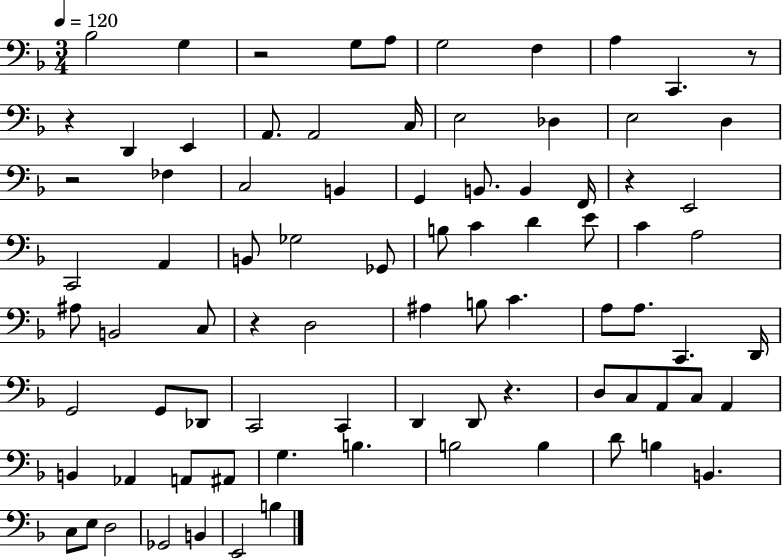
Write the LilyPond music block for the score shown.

{
  \clef bass
  \numericTimeSignature
  \time 3/4
  \key f \major
  \tempo 4 = 120
  bes2 g4 | r2 g8 a8 | g2 f4 | a4 c,4. r8 | \break r4 d,4 e,4 | a,8. a,2 c16 | e2 des4 | e2 d4 | \break r2 fes4 | c2 b,4 | g,4 b,8. b,4 f,16 | r4 e,2 | \break c,2 a,4 | b,8 ges2 ges,8 | b8 c'4 d'4 e'8 | c'4 a2 | \break ais8 b,2 c8 | r4 d2 | ais4 b8 c'4. | a8 a8. c,4. d,16 | \break g,2 g,8 des,8 | c,2 c,4 | d,4 d,8 r4. | d8 c8 a,8 c8 a,4 | \break b,4 aes,4 a,8 ais,8 | g4. b4. | b2 b4 | d'8 b4 b,4. | \break c8 e8 d2 | ges,2 b,4 | e,2 b4 | \bar "|."
}